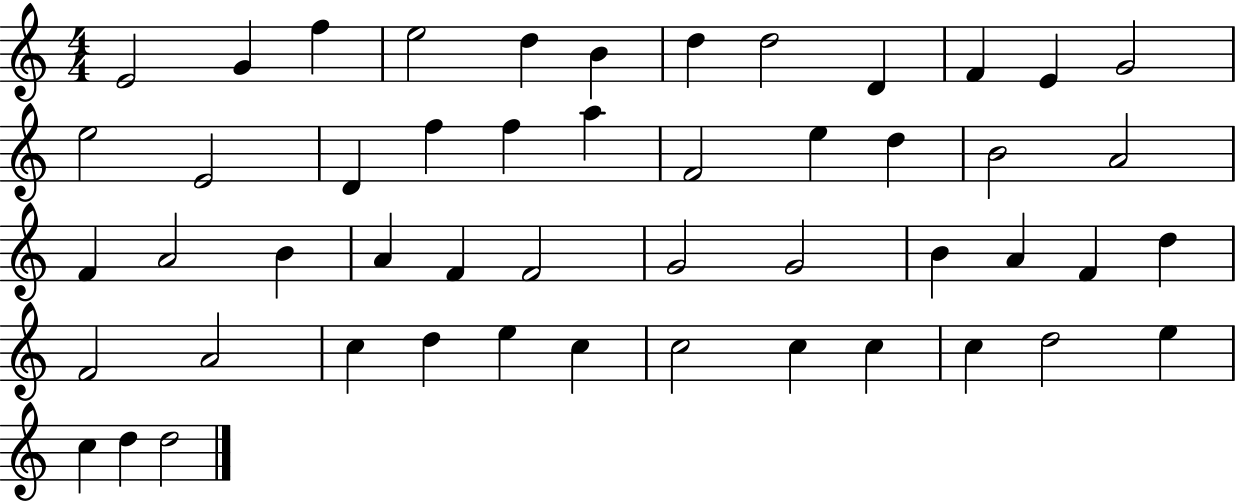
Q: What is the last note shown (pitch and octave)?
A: D5